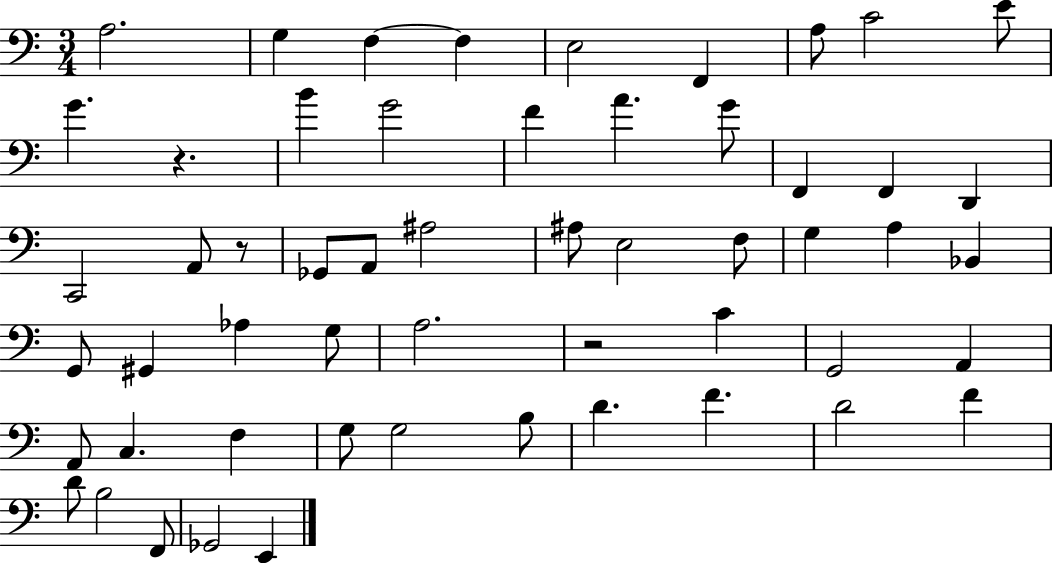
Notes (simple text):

A3/h. G3/q F3/q F3/q E3/h F2/q A3/e C4/h E4/e G4/q. R/q. B4/q G4/h F4/q A4/q. G4/e F2/q F2/q D2/q C2/h A2/e R/e Gb2/e A2/e A#3/h A#3/e E3/h F3/e G3/q A3/q Bb2/q G2/e G#2/q Ab3/q G3/e A3/h. R/h C4/q G2/h A2/q A2/e C3/q. F3/q G3/e G3/h B3/e D4/q. F4/q. D4/h F4/q D4/e B3/h F2/e Gb2/h E2/q